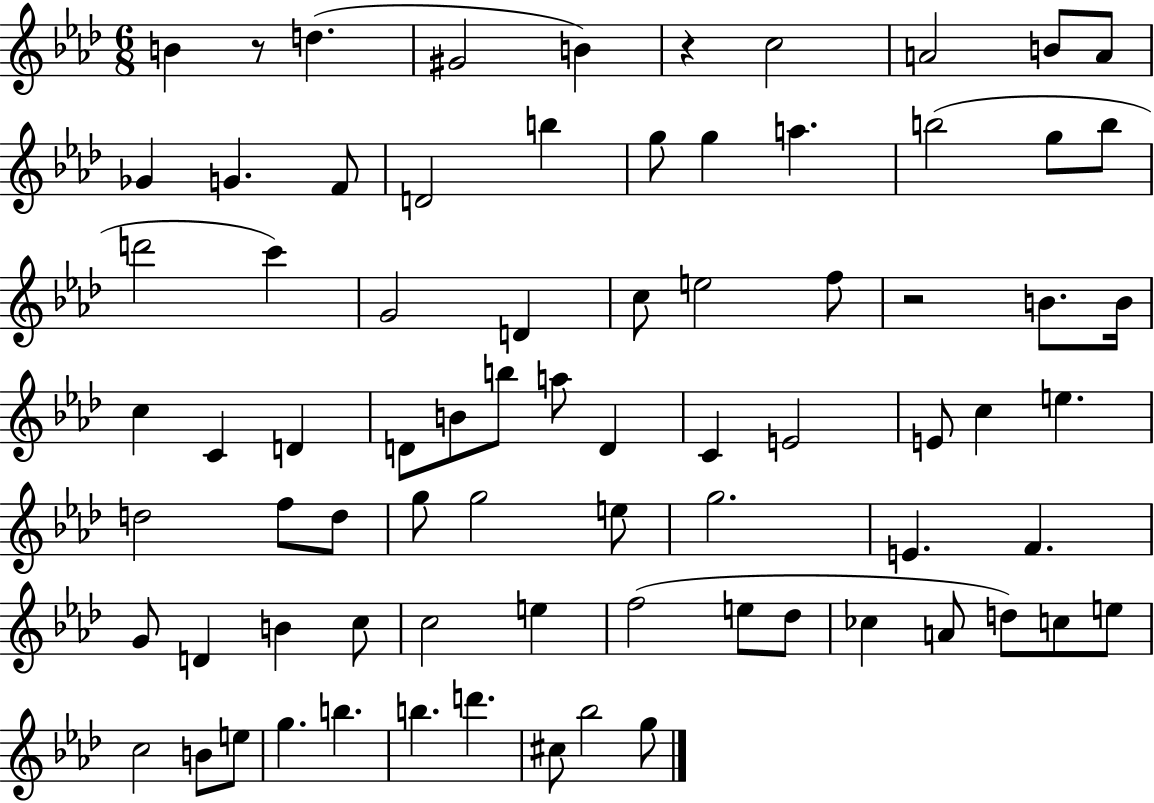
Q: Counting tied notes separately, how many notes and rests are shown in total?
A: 77